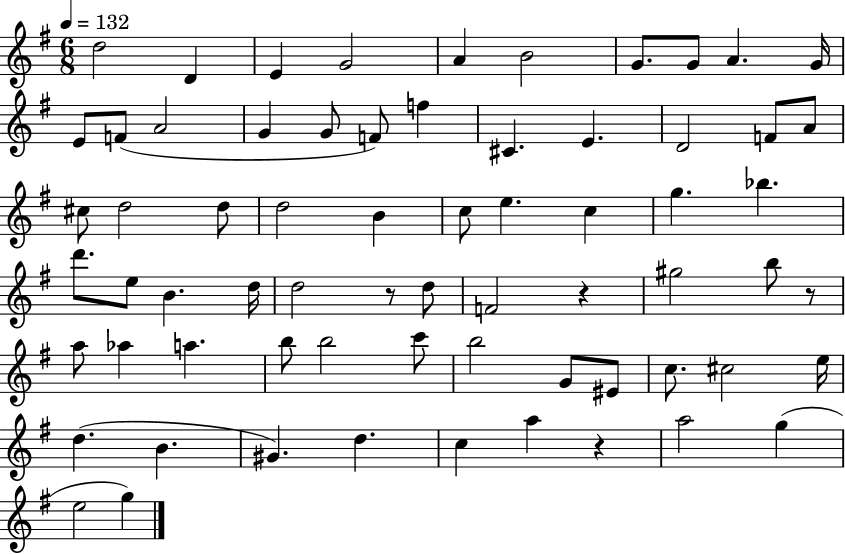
D5/h D4/q E4/q G4/h A4/q B4/h G4/e. G4/e A4/q. G4/s E4/e F4/e A4/h G4/q G4/e F4/e F5/q C#4/q. E4/q. D4/h F4/e A4/e C#5/e D5/h D5/e D5/h B4/q C5/e E5/q. C5/q G5/q. Bb5/q. D6/e. E5/e B4/q. D5/s D5/h R/e D5/e F4/h R/q G#5/h B5/e R/e A5/e Ab5/q A5/q. B5/e B5/h C6/e B5/h G4/e E#4/e C5/e. C#5/h E5/s D5/q. B4/q. G#4/q. D5/q. C5/q A5/q R/q A5/h G5/q E5/h G5/q